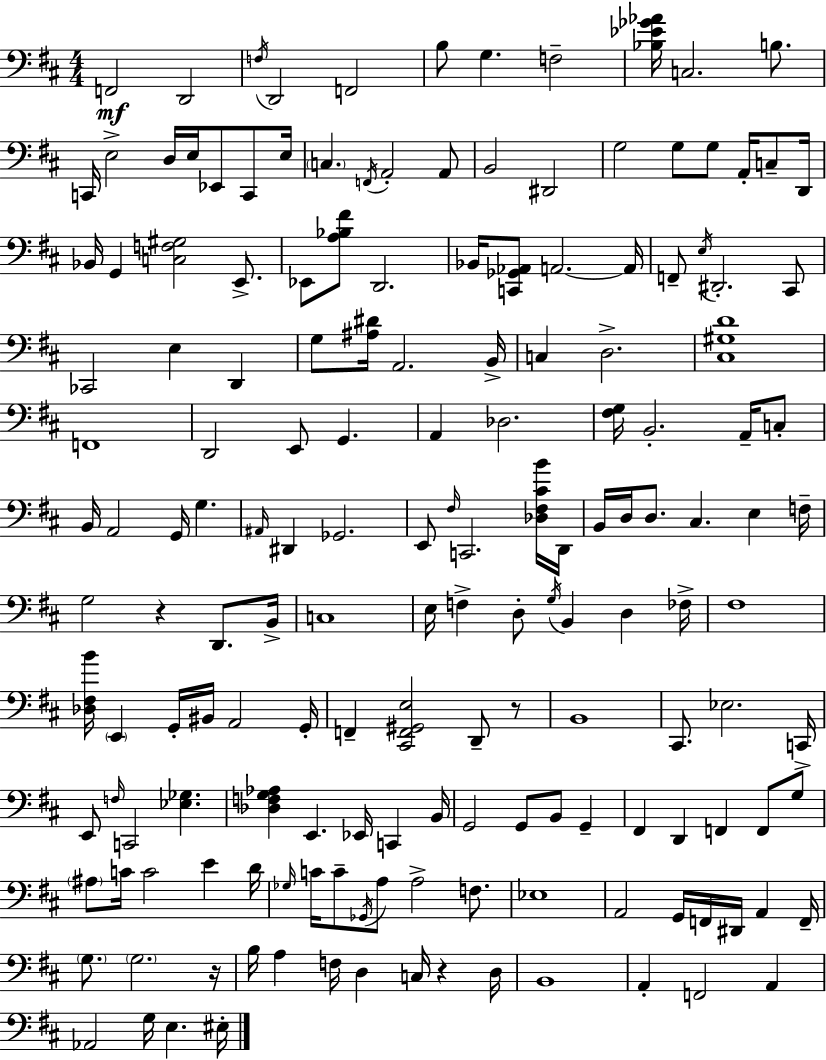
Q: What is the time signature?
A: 4/4